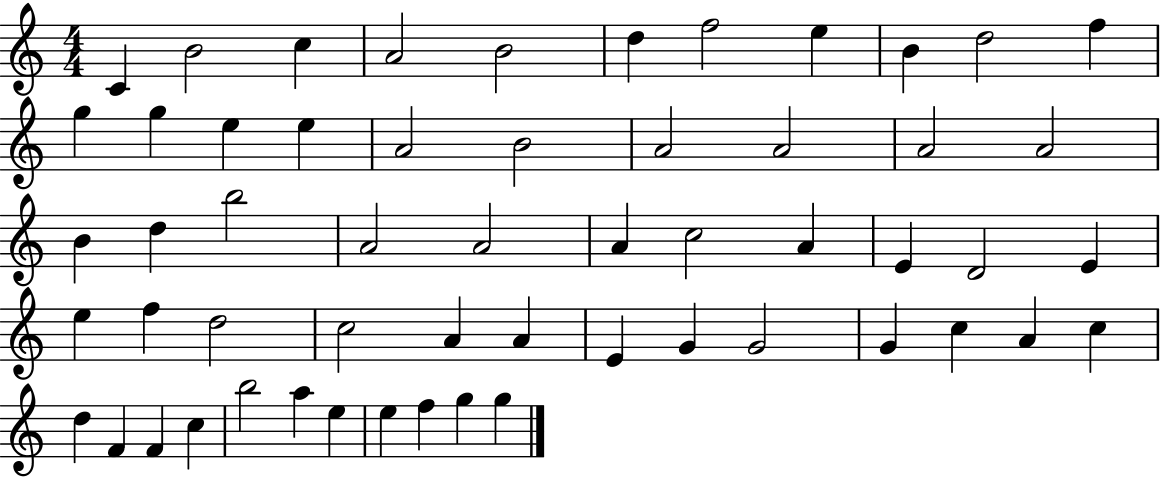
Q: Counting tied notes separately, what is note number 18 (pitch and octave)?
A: A4